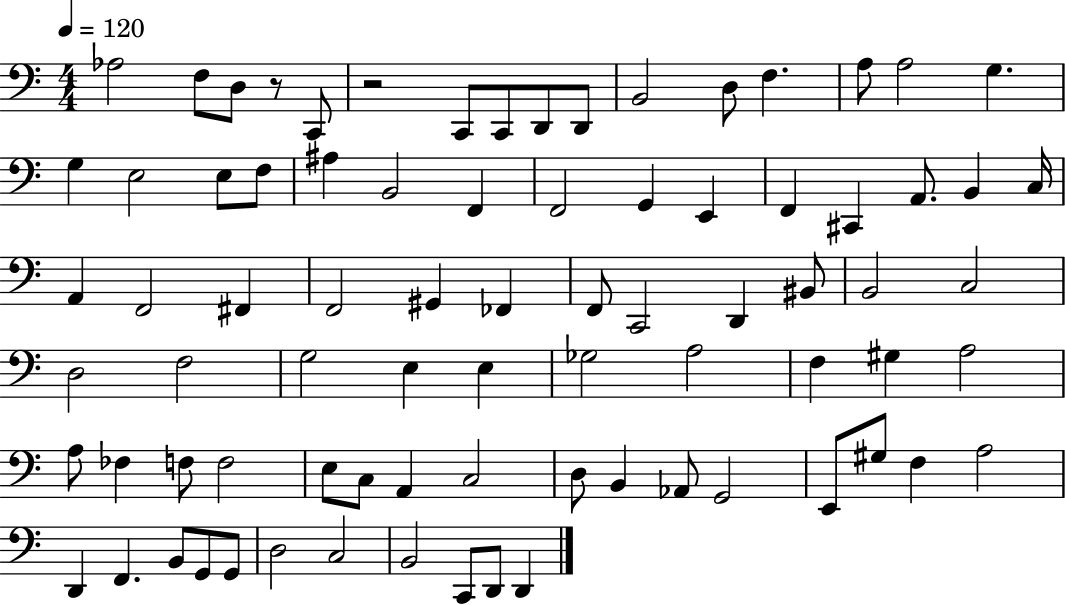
X:1
T:
M:4/4
L:1/8
Q:1/4=120
K:C clef=bass
_A,4 F, D, z C,, | z4 C,, C,, D,, D,, | B,,4 D, F,3 | A, A,4 G,3 |
G,2 E,4 E, F, | ^A,2 B,,4 F,,2 | F,,4 G,,2 E,,2 | F,,2 ^C,,2 A,,3/2 B,,2 =C,/2 |
A,,2 F,,4 ^F,,2 | F,,4 ^G,,2 _F,,2 | F,, C,,4 D,,2 ^B,, | B,,4 C,4 |
D,4 F,4 | G,4 E,2 E,2 | _G,4 A,4 | F,2 ^G,2 A,4 |
A, _F,2 =F, =F,4 | E, C, A,,2 C,4 | D, B,,2 _A,, G,,4 | E,, ^G, F,2 A,4 |
D,,2 F,,3 B,, G,, G,, | D,4 C,4 | B,,4 C,, D,, D,,2 |]